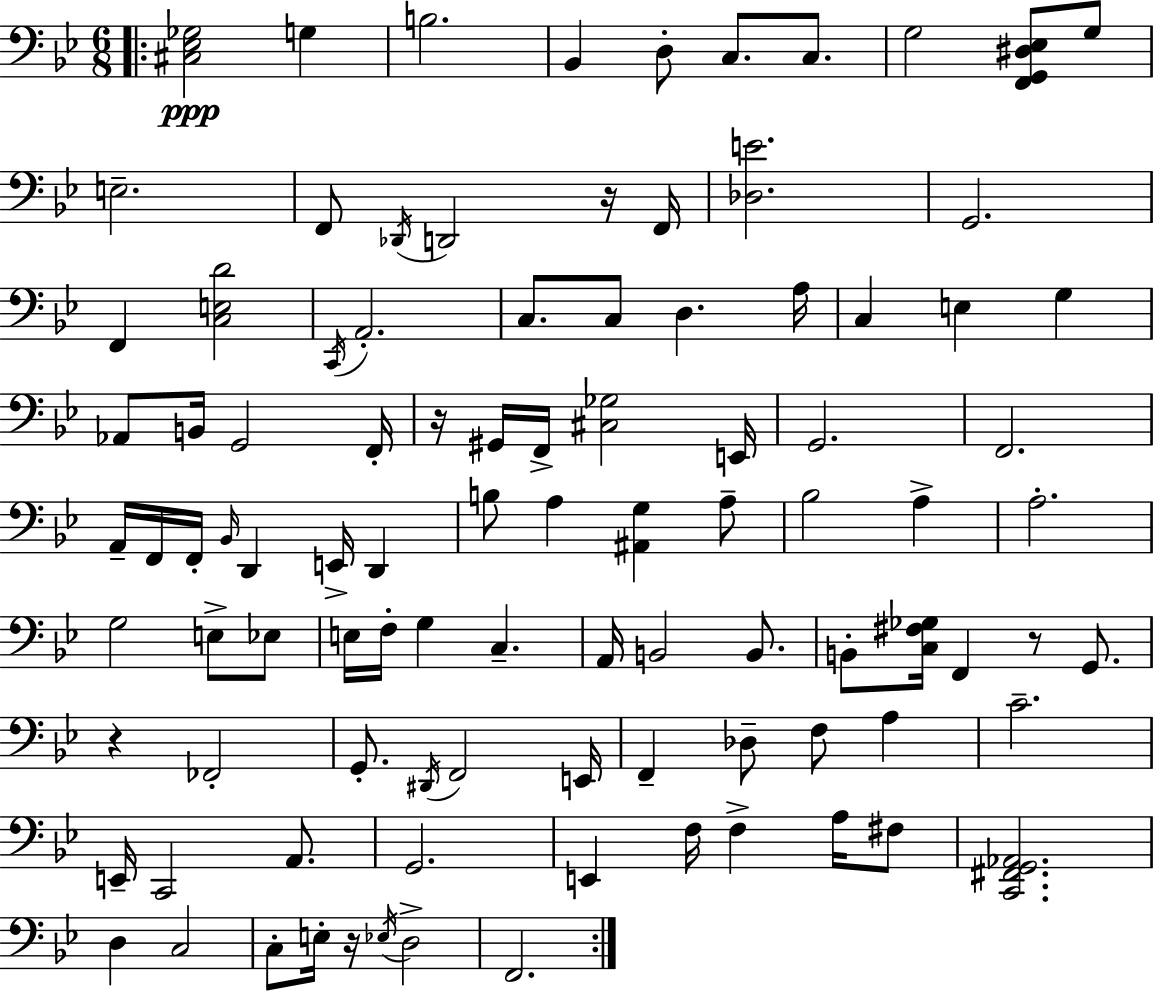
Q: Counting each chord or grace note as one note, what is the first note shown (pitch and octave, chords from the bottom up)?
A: [C#3,Eb3,Gb3]